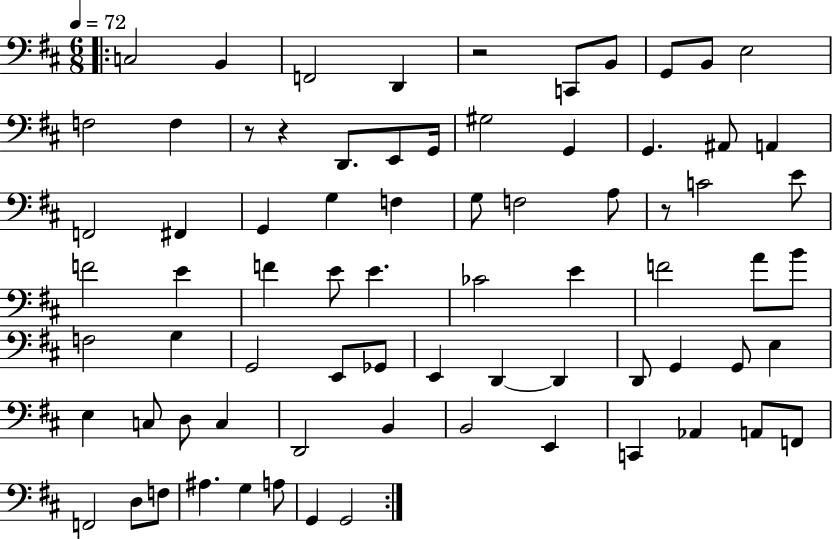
C3/h B2/q F2/h D2/q R/h C2/e B2/e G2/e B2/e E3/h F3/h F3/q R/e R/q D2/e. E2/e G2/s G#3/h G2/q G2/q. A#2/e A2/q F2/h F#2/q G2/q G3/q F3/q G3/e F3/h A3/e R/e C4/h E4/e F4/h E4/q F4/q E4/e E4/q. Cb4/h E4/q F4/h A4/e B4/e F3/h G3/q G2/h E2/e Gb2/e E2/q D2/q D2/q D2/e G2/q G2/e E3/q E3/q C3/e D3/e C3/q D2/h B2/q B2/h E2/q C2/q Ab2/q A2/e F2/e F2/h D3/e F3/e A#3/q. G3/q A3/e G2/q G2/h